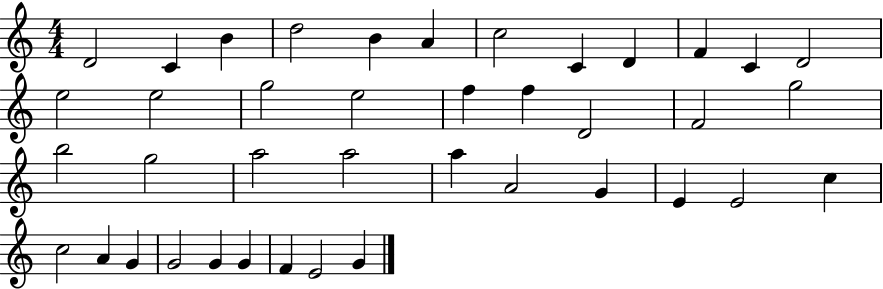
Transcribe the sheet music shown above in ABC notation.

X:1
T:
M:4/4
L:1/8
K:C
D4 C2 B2 | d4 B2 A2 | c4 C2 D2 | F2 C2 D4 |
e4 e4 | g4 e4 | f2 f2 D4 | F4 g4 |
b4 g4 | a4 a4 | a2 A4 G2 | E2 E4 c2 |
c4 A2 G2 | G4 G2 G2 | F2 E4 G2 |]